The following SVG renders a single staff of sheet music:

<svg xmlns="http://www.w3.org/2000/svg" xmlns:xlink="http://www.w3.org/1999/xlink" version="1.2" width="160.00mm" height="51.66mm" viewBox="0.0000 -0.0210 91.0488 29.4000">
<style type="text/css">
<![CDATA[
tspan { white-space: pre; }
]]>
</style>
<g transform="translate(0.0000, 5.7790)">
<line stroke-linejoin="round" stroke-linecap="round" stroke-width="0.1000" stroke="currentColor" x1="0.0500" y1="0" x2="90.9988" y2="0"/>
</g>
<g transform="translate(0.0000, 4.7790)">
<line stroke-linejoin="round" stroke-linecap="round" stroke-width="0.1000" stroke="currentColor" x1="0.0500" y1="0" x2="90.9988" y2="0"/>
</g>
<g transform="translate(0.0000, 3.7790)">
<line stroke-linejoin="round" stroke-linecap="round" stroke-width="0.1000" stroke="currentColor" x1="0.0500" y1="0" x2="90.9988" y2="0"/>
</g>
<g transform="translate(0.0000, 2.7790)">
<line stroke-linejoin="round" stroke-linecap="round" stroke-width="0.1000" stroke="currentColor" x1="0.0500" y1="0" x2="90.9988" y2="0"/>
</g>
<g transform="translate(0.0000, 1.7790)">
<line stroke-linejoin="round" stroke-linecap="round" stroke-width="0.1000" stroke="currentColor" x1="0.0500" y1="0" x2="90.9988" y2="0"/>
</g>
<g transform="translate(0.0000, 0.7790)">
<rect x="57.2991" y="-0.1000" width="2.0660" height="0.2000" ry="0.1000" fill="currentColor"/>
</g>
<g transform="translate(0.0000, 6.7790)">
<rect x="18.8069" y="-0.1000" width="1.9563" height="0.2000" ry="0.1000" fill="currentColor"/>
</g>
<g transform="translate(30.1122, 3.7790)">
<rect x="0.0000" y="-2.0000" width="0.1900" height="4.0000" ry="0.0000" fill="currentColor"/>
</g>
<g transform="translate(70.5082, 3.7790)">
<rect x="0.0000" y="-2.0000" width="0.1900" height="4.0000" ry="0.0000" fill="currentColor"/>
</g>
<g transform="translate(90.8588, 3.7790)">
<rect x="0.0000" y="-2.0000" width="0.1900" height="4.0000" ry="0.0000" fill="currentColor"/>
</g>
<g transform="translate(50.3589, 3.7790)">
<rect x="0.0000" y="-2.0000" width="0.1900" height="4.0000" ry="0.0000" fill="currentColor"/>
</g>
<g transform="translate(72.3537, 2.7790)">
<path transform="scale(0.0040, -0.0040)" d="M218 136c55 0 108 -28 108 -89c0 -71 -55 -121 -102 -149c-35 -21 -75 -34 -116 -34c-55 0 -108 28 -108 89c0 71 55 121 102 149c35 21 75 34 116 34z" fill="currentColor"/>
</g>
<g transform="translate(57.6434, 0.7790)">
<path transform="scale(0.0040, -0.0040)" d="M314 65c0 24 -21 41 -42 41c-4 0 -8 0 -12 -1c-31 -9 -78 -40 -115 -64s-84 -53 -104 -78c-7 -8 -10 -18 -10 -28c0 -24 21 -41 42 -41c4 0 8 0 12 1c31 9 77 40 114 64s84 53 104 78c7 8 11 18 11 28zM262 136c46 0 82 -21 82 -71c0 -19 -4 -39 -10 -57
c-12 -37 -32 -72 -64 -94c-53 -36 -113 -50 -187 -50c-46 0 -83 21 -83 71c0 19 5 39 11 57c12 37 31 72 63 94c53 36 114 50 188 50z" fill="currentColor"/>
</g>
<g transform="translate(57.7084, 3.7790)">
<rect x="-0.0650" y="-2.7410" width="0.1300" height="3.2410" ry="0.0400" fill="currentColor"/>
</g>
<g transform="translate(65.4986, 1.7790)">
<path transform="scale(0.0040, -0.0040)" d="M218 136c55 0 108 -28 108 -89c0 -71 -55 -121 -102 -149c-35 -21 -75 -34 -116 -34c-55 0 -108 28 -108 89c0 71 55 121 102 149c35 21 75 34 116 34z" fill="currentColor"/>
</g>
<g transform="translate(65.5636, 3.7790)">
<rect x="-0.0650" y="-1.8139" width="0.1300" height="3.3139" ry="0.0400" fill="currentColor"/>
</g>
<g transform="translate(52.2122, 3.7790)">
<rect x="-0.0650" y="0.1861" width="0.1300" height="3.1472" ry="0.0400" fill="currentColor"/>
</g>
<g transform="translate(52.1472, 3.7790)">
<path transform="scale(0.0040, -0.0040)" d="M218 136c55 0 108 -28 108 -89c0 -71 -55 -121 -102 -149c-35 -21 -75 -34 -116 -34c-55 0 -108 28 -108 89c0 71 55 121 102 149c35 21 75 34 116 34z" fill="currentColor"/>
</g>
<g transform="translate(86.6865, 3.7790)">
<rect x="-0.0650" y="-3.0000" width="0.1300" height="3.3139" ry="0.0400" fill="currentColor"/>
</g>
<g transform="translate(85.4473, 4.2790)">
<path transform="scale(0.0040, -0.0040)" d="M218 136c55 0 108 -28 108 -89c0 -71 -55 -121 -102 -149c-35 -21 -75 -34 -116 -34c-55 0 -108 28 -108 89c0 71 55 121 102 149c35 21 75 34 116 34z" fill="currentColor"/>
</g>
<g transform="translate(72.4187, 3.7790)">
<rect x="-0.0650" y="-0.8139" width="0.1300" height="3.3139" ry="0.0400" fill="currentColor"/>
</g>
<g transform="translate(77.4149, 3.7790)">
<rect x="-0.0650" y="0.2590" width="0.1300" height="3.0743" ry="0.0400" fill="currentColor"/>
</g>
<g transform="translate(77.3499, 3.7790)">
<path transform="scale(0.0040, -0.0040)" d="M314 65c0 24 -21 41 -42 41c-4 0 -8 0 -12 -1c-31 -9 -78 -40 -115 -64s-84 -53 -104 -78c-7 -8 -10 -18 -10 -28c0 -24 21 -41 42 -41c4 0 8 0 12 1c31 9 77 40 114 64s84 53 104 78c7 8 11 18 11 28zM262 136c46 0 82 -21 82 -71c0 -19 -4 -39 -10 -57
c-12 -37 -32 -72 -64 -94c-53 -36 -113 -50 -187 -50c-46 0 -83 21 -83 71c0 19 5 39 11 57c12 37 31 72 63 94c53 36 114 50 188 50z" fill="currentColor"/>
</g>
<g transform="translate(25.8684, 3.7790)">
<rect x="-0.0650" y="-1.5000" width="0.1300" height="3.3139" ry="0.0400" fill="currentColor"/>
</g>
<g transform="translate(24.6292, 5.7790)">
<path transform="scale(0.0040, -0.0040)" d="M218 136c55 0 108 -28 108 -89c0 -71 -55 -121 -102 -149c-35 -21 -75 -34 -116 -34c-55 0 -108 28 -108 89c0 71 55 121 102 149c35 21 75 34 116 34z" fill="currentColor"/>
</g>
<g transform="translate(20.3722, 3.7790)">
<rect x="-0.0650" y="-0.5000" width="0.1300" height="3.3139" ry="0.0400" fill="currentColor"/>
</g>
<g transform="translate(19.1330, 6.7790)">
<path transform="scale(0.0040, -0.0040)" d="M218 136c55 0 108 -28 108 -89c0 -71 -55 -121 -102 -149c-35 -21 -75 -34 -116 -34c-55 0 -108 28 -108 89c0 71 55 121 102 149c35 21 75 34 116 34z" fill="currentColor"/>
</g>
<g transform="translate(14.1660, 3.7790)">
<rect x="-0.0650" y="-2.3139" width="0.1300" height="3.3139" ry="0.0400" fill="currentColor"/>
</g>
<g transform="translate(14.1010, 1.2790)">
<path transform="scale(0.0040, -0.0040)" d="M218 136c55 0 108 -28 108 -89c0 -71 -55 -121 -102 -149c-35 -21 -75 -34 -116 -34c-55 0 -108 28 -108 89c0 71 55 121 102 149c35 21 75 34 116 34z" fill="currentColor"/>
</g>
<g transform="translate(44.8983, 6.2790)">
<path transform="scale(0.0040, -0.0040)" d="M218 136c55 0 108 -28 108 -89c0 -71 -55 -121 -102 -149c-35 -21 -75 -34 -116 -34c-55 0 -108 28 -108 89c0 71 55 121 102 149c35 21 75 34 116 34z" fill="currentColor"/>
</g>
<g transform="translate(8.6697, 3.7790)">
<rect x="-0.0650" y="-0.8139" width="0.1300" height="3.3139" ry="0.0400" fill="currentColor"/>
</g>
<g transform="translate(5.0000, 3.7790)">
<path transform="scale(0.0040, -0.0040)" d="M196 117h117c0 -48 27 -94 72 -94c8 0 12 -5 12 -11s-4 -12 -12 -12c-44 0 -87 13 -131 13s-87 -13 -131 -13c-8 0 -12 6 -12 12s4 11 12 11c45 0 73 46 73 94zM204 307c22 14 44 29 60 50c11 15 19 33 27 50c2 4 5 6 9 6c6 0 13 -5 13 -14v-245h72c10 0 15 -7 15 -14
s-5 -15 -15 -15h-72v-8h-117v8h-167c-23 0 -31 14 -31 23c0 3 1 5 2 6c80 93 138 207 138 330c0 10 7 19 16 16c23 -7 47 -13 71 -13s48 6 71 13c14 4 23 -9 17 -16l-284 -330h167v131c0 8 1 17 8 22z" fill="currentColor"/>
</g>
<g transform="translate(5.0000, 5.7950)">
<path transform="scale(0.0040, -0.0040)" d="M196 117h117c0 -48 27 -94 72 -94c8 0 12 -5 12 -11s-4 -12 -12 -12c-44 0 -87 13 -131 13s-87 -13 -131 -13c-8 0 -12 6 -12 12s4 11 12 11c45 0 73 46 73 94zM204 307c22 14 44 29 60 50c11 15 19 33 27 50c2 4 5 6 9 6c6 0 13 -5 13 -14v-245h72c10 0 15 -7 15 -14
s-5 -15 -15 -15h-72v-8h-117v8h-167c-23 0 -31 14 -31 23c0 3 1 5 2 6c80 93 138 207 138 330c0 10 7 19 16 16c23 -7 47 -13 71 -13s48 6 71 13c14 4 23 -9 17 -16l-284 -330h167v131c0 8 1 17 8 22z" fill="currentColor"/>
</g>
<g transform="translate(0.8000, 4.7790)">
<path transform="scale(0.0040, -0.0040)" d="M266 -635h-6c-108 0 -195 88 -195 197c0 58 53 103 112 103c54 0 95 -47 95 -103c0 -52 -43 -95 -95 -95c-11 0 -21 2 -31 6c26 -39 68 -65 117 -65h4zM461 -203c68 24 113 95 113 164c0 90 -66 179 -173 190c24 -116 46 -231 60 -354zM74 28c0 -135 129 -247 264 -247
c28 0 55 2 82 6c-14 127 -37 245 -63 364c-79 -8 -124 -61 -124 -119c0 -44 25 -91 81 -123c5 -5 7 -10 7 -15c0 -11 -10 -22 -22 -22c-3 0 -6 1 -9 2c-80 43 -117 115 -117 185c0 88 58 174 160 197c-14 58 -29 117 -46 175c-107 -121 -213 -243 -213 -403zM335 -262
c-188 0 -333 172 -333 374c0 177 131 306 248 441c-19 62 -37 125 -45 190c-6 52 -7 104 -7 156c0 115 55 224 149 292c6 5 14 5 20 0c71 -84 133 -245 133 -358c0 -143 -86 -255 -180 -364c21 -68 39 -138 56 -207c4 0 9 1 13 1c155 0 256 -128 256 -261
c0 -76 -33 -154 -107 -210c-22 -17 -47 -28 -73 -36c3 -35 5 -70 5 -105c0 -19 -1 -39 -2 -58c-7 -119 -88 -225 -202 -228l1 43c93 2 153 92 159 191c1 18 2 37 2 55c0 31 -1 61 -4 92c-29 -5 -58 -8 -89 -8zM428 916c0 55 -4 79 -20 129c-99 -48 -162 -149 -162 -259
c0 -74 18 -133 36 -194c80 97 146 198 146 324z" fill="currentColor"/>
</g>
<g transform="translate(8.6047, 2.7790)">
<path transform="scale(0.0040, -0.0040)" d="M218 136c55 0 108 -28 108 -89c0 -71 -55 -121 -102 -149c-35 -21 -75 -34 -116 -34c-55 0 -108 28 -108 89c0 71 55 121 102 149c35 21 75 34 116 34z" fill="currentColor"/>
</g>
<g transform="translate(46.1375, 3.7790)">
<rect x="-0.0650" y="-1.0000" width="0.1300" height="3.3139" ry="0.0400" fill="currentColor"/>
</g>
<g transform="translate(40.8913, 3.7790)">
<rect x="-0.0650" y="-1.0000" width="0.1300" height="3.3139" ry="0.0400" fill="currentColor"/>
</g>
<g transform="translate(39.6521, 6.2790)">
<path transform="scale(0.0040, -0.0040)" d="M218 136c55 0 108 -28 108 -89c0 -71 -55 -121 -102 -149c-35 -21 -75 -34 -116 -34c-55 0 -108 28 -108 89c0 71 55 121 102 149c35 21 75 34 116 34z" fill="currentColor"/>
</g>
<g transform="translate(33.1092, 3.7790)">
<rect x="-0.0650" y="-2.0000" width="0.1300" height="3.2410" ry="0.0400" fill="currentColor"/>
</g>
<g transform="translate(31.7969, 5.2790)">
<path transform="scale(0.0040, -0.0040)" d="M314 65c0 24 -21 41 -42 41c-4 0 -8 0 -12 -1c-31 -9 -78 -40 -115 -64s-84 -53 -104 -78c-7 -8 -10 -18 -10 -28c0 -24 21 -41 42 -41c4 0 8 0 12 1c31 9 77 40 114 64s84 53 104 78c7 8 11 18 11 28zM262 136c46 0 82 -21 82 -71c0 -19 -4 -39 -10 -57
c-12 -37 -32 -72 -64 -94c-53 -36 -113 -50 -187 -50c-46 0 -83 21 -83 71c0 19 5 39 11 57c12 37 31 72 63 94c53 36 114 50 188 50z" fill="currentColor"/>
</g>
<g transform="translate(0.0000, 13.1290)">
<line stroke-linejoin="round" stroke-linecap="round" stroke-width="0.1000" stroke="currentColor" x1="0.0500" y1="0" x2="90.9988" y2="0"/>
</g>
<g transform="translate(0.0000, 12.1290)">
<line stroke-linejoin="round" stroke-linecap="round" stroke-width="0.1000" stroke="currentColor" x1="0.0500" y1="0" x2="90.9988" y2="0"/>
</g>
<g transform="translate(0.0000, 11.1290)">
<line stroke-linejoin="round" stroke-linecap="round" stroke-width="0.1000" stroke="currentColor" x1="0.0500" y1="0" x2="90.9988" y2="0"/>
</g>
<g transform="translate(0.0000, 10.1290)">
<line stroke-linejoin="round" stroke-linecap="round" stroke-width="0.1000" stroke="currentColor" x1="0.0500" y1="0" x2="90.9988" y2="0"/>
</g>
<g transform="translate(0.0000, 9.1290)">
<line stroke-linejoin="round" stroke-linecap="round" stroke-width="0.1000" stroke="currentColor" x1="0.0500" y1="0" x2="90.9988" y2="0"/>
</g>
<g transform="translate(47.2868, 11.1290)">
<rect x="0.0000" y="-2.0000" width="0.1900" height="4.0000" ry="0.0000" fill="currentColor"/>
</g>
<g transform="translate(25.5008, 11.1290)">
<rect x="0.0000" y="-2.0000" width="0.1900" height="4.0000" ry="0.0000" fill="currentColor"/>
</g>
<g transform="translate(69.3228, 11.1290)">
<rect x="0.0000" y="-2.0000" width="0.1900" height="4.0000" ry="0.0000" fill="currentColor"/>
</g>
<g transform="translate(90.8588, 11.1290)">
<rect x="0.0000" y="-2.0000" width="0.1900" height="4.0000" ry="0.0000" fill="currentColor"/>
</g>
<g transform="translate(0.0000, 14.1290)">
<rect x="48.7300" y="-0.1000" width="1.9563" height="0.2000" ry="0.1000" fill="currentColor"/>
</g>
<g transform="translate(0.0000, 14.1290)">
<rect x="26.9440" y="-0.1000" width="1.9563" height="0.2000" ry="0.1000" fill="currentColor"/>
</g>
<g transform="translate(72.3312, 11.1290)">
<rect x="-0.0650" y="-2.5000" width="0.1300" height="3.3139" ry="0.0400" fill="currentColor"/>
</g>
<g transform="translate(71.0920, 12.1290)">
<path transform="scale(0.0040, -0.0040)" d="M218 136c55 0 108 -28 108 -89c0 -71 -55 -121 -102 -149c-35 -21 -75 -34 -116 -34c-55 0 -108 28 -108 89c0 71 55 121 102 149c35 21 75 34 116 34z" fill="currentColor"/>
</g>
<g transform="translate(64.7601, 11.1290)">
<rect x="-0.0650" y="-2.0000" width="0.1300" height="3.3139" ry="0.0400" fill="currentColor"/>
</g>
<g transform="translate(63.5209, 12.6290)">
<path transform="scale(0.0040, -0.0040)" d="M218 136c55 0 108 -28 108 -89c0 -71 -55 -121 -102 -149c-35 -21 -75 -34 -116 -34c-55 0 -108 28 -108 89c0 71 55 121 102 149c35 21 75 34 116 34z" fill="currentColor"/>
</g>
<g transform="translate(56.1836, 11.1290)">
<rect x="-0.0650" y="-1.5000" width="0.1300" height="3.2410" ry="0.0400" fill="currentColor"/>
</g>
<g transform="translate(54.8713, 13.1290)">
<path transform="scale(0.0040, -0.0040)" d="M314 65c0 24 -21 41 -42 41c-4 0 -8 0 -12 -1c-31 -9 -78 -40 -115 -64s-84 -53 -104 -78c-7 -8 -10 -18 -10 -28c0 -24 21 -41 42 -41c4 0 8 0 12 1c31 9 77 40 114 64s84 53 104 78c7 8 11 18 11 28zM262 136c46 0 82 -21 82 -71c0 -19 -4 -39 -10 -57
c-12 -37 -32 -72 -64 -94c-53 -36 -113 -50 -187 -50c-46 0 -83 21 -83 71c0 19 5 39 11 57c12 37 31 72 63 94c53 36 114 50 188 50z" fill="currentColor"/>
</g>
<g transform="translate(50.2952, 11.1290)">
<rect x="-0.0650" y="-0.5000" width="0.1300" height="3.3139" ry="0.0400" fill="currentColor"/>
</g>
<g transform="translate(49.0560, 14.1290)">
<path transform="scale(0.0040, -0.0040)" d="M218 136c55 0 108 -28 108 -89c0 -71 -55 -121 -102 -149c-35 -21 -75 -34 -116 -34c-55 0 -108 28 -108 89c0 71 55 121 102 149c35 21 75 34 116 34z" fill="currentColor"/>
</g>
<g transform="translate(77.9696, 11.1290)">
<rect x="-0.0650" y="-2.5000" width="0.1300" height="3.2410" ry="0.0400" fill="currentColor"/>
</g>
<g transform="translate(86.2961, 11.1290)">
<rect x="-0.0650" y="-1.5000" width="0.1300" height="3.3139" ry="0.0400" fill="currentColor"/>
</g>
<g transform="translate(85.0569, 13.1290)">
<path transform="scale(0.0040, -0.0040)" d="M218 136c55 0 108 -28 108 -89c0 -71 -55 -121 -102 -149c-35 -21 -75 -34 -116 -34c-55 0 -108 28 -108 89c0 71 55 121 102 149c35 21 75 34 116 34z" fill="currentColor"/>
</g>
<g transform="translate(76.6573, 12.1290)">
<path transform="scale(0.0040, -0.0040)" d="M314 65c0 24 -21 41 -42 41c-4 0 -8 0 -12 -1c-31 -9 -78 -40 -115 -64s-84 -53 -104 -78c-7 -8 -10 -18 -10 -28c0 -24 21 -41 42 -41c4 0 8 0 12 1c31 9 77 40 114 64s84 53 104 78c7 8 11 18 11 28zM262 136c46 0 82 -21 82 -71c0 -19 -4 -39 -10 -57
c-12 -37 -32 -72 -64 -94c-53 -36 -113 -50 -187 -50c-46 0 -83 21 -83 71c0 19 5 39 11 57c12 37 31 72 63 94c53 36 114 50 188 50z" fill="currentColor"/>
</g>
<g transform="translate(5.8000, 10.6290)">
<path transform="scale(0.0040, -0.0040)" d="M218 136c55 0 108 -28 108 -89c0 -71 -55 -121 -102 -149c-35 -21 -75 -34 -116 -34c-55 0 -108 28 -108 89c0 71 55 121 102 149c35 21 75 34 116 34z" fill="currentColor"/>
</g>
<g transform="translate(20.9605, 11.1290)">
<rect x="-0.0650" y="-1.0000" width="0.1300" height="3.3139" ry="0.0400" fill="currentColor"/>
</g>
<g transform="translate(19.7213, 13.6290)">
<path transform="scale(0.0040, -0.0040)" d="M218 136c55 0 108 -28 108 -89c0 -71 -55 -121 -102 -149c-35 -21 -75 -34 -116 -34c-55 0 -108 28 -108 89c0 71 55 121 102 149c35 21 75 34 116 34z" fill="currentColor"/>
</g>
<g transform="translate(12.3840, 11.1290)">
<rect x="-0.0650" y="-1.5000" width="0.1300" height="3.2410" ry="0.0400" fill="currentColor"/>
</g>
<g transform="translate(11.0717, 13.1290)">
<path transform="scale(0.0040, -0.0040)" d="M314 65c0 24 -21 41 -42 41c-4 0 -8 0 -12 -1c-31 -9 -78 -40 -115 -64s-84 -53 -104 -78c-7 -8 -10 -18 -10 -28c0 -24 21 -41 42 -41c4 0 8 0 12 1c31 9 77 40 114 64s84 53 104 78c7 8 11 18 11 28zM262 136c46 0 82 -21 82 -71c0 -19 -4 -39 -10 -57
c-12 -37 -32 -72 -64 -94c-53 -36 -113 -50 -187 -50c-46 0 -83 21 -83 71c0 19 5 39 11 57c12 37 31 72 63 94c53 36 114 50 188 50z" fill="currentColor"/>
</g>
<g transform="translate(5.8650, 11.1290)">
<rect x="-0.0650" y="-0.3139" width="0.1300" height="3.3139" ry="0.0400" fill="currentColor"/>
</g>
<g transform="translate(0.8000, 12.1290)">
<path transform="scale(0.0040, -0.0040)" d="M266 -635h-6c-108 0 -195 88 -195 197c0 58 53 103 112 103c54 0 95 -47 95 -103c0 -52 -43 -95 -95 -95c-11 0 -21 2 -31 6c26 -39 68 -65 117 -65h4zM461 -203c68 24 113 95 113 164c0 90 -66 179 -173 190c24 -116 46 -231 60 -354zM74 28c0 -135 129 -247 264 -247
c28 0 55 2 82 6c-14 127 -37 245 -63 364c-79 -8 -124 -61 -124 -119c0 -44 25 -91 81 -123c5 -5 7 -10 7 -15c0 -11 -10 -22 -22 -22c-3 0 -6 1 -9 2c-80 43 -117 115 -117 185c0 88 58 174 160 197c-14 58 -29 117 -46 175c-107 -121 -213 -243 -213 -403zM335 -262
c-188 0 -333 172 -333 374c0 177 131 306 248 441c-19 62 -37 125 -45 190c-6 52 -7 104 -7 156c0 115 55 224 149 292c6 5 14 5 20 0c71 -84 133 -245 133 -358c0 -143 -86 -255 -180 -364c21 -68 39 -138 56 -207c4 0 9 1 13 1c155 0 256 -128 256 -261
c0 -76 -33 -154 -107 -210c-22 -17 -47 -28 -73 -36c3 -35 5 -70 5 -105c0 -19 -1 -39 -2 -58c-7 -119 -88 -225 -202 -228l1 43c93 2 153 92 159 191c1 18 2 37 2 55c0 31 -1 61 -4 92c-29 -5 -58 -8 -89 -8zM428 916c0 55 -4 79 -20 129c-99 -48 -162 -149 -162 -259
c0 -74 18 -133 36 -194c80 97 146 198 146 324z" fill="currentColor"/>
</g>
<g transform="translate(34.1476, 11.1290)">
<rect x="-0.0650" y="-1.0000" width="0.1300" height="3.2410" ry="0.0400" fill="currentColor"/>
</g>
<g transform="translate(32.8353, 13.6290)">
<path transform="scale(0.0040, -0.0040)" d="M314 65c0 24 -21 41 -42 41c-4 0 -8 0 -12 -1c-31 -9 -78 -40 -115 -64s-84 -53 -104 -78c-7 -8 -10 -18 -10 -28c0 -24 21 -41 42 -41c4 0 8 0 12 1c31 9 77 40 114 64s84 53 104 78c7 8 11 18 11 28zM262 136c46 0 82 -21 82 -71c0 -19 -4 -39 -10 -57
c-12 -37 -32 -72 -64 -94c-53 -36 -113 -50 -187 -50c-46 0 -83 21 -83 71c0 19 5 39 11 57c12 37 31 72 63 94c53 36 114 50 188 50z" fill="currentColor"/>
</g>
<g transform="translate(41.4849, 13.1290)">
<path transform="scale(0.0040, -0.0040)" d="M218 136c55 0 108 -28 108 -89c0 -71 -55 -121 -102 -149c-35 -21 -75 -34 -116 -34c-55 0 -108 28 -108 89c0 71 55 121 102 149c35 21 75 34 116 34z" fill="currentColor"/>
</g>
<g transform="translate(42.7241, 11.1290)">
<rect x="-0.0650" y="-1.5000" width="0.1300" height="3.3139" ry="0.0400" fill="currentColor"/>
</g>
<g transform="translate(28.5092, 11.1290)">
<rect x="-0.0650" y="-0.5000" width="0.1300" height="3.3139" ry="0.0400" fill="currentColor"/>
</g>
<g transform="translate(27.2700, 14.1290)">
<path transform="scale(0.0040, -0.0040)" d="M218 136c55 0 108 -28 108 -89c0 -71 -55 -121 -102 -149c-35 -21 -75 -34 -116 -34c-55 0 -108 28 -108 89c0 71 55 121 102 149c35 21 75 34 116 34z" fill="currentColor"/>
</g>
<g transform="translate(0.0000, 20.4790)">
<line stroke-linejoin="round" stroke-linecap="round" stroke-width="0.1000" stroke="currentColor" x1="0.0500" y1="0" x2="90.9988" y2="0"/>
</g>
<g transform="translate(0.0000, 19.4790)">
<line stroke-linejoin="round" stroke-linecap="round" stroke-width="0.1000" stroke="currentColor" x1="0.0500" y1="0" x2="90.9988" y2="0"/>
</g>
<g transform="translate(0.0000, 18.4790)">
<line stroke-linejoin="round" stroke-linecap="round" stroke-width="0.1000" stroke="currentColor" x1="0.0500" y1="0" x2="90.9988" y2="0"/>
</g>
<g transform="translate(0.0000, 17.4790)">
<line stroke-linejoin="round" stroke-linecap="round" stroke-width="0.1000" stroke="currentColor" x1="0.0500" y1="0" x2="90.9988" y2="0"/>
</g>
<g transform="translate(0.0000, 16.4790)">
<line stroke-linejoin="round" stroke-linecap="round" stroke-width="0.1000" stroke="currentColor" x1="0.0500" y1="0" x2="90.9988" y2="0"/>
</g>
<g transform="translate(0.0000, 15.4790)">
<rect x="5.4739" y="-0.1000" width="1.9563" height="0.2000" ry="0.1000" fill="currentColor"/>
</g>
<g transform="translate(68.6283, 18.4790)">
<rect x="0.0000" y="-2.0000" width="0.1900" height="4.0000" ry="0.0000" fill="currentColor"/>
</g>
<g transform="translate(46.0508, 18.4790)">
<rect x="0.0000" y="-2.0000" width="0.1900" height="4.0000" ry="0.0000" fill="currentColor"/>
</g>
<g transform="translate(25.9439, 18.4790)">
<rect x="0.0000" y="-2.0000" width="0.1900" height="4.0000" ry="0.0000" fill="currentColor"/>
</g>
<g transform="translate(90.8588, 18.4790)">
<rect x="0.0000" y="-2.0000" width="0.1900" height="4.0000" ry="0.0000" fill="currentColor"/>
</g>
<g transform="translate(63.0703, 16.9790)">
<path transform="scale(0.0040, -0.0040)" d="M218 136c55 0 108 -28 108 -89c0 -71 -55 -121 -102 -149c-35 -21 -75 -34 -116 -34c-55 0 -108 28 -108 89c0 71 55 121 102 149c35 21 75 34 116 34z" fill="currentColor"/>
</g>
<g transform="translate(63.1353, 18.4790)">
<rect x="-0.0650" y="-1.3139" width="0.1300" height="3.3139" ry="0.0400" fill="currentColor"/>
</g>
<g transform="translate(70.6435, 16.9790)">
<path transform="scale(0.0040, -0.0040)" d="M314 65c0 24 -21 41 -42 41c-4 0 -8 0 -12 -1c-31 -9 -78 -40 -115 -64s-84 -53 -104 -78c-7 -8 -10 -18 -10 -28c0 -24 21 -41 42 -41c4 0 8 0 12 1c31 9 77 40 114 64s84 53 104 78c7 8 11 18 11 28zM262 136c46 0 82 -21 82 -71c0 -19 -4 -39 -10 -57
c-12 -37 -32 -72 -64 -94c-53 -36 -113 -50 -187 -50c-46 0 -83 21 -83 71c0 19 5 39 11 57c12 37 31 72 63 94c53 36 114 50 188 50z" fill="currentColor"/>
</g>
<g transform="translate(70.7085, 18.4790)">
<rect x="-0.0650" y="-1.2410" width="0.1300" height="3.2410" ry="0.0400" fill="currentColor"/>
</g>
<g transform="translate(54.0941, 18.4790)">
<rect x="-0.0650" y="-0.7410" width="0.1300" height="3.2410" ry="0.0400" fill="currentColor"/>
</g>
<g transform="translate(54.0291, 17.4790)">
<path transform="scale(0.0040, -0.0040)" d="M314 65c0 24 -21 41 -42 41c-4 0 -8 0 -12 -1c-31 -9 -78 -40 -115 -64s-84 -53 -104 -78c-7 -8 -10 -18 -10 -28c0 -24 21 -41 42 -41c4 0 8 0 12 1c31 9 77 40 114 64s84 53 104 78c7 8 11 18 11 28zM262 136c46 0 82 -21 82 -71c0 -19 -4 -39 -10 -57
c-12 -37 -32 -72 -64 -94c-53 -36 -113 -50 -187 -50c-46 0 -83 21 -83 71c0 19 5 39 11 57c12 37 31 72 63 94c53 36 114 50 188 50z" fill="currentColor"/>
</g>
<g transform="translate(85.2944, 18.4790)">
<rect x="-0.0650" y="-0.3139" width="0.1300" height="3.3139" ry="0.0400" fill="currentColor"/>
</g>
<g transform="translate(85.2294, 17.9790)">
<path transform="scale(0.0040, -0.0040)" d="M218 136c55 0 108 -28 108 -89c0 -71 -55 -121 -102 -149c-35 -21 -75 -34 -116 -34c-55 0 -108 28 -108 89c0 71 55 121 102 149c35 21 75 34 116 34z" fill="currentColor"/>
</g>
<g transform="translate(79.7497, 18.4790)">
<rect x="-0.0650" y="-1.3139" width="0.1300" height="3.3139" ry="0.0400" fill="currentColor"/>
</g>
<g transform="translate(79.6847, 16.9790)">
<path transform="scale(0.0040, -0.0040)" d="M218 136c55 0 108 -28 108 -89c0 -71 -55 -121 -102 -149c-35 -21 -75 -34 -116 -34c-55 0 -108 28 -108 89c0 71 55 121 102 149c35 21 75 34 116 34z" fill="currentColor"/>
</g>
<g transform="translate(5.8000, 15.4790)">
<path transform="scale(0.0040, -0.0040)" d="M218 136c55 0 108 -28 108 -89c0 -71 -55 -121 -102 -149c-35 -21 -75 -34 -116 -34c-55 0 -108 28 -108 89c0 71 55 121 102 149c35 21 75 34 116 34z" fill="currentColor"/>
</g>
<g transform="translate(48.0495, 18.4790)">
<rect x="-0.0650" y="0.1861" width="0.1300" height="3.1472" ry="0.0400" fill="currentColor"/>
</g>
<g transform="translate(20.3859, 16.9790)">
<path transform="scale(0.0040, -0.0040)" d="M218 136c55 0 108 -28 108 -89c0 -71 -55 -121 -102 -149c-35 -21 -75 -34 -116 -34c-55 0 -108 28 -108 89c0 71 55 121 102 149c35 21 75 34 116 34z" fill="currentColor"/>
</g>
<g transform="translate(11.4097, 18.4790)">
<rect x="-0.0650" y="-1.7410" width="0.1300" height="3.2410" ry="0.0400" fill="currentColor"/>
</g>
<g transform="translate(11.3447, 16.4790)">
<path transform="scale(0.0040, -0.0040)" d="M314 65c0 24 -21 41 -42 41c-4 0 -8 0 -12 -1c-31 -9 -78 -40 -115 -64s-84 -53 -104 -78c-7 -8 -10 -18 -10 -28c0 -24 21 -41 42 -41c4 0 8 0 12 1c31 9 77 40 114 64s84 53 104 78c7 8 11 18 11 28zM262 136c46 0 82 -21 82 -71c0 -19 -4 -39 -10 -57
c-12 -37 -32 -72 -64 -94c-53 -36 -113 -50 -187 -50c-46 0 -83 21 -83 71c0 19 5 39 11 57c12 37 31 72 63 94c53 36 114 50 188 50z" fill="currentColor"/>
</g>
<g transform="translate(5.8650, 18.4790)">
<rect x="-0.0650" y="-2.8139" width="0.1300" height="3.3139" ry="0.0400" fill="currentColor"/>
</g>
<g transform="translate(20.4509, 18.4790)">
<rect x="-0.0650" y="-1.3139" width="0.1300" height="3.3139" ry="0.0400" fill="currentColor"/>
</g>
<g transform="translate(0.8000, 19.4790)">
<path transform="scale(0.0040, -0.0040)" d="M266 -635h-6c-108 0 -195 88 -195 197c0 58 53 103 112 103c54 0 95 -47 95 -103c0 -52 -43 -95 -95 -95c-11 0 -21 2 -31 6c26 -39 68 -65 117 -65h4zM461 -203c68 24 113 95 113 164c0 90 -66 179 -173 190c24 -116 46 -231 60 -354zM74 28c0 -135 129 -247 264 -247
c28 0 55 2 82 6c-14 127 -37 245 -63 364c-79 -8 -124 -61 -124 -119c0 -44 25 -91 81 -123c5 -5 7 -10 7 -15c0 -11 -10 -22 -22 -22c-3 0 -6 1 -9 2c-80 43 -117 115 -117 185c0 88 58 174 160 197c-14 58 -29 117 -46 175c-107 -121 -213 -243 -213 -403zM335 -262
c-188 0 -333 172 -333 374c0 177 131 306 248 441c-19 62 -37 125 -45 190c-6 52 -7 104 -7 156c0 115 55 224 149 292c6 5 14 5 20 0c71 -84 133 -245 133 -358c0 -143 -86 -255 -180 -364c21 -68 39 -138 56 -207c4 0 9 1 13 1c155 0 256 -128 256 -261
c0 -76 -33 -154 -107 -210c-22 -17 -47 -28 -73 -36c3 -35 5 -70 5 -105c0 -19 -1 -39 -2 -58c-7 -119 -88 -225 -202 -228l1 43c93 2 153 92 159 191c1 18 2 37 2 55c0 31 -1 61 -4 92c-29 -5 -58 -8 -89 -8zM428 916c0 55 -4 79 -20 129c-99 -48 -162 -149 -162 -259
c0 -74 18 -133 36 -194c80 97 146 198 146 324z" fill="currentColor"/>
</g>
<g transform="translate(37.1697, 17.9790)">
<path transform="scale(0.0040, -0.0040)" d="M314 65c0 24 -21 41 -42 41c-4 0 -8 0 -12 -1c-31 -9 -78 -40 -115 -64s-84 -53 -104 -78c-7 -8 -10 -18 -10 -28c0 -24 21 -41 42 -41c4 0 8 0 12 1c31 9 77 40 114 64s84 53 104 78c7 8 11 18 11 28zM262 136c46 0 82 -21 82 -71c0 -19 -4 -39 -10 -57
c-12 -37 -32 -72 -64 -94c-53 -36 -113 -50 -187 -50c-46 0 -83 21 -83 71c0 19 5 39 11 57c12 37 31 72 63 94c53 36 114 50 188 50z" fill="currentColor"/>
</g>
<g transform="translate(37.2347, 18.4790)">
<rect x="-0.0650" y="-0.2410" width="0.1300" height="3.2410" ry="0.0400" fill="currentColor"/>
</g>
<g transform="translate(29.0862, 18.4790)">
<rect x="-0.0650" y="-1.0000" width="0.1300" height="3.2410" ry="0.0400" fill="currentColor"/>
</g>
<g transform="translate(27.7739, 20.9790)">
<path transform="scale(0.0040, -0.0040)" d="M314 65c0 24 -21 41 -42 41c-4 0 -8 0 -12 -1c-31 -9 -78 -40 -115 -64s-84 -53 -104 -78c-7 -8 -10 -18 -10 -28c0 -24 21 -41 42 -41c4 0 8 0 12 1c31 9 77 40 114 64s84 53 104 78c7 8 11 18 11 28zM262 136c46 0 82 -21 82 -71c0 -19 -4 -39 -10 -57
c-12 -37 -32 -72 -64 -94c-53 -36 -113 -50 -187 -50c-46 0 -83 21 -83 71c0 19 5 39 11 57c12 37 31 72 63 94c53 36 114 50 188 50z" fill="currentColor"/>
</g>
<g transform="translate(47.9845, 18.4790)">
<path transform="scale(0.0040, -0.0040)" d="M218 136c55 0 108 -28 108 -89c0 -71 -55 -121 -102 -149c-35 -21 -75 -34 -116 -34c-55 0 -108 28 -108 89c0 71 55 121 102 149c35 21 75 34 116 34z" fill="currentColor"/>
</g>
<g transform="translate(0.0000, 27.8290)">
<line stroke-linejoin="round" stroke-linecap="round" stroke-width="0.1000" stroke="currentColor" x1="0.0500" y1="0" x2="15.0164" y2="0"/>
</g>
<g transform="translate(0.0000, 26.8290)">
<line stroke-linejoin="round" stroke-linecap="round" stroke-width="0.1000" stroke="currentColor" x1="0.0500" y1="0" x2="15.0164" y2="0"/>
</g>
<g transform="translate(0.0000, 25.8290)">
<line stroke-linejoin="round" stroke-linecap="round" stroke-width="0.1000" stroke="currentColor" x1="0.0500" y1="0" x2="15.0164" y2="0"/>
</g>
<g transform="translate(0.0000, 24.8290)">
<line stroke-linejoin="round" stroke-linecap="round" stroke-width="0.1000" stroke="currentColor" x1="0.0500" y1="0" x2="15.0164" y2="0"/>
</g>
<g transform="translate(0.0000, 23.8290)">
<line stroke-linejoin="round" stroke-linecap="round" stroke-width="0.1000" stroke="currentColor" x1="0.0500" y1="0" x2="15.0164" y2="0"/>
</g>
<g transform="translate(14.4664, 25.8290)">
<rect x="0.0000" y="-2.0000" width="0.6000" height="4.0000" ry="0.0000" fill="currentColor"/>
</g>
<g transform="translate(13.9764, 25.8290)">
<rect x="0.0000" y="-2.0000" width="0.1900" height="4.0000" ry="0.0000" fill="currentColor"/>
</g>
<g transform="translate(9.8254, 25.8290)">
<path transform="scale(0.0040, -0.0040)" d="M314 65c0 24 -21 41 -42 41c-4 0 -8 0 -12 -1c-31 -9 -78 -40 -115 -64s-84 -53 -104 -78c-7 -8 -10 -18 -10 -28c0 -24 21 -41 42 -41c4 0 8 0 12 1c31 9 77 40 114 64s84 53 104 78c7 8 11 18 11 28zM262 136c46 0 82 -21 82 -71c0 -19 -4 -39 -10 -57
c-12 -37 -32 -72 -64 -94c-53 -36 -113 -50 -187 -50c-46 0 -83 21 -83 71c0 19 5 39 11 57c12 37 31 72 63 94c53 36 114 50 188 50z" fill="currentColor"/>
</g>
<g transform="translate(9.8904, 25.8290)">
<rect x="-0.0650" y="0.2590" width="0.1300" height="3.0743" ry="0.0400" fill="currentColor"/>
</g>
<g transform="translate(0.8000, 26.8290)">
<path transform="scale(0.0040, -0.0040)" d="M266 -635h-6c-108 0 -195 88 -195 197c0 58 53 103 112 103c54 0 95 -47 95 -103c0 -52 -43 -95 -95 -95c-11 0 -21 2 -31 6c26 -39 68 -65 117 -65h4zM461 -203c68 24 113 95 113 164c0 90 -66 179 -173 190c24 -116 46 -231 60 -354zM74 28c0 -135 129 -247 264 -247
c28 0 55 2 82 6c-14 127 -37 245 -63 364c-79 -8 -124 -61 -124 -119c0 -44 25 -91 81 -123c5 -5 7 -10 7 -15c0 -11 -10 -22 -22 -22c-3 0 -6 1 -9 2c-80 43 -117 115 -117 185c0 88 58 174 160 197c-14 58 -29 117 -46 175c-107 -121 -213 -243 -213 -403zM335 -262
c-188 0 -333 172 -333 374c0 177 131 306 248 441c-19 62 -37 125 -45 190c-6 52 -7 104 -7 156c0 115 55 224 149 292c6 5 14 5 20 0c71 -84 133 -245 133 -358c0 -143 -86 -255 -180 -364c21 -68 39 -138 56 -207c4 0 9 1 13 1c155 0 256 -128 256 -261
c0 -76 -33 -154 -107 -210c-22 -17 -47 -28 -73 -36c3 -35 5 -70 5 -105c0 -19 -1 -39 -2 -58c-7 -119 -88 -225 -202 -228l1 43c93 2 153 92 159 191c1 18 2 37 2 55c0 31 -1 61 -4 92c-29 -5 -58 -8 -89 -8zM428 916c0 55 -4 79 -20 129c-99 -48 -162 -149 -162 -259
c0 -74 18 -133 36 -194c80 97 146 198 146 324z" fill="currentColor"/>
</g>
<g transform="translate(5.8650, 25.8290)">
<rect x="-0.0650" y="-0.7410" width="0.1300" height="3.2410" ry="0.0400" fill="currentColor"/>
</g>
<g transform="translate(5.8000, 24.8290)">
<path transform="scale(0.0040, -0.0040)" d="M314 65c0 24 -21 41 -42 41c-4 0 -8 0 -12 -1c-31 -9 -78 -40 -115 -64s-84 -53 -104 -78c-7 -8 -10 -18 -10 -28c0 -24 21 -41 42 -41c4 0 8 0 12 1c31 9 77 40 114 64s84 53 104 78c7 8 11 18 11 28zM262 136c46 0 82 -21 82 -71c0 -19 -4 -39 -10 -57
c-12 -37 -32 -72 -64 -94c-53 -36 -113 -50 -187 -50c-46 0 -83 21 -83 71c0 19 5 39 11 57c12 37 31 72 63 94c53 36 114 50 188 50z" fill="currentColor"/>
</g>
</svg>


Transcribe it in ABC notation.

X:1
T:
M:4/4
L:1/8
K:C
d2 g2 C2 E2 | F4 D2 D2 | B2 a4 f2 | d2 B4 A2 |
c2 E4 D2 | C2 D4 E2 | C2 E4 F2 | G2 G4 E2 |
a2 f4 e2 | D4 c4 | B2 d4 e2 | e4 e2 c2 |
d4 B4 |]